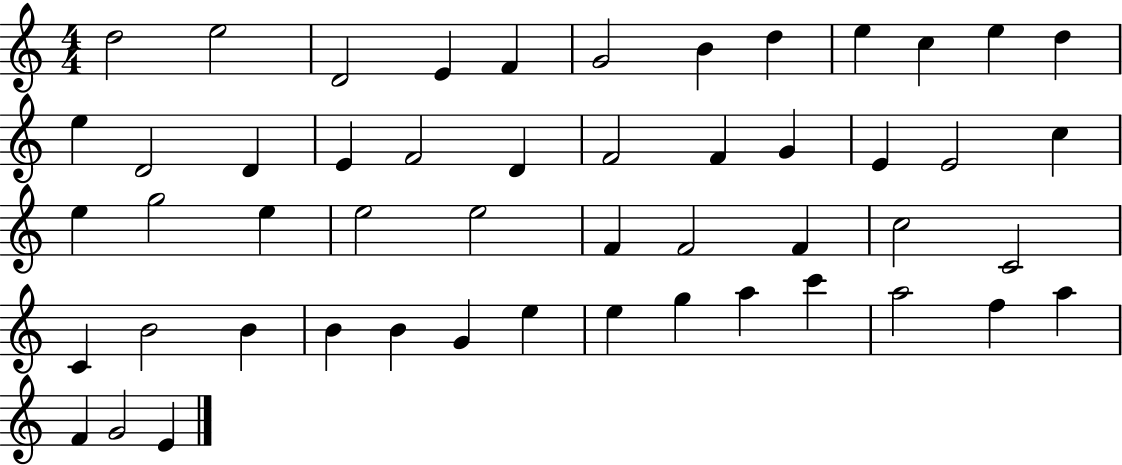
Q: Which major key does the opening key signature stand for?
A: C major